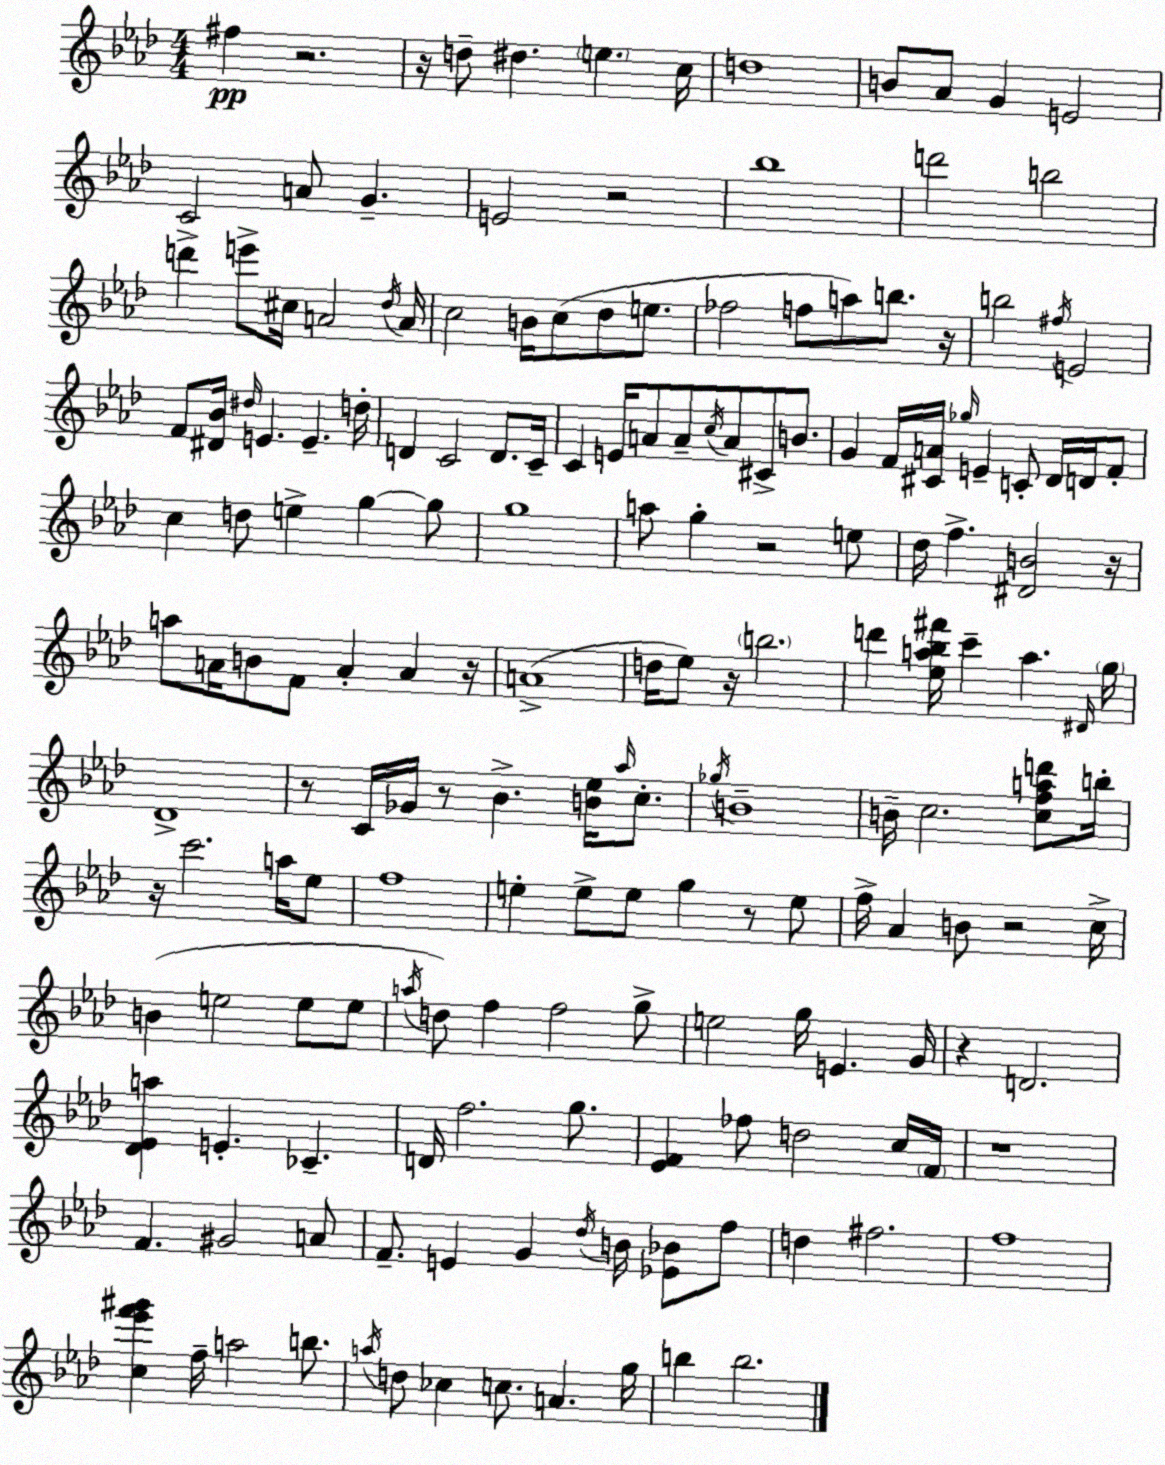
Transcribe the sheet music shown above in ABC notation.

X:1
T:
M:4/4
L:1/8
K:Ab
!pp!^f2 z6 | z/2 !tenuto!=d ^d3 =e3 c/2 | =d8 | =B A G2 =E4 |
C4 =A !tenuto!G3 | =E4 z4 | b8 | =d'4 =b4 |
!accent!=d'2 !accent!=e' ^c/2 =A4 {/_d/2} =A/2 | c4 =B/2 (c d =e3/2 | _f4 =f =a) =b3/2 z/2 | =b4 {/^f/2} =E4 |
F [^DB]/2 {^d/2} =E3 !tenuto!=E3 .=d/2 | =D2 C4 =D3/2 !tenuto!C/2 | C2 =E/2 =A !tenuto!=A {/c/2} =A !accent!^C =B3/2 | G2 F/2 [^C=A]/2 {_g/2} !tenuto!=E2 .=C D/2 =D/2 .F |
c2 =d !accent!=e2 g2- g | g8 | =a .g2 z4 =e | d/2 !accent!f3 [^D=B]4 z/2 |
=a =A/2 =B F .=A2 =A2 z/2 | (!accent!=A8 | =d/2 e) z/2 =b6 | =d'2 [e=ab^f']/2 !tenuto!c'2 =a3 {^D/2} g/2 |
!accent!D8 | z C/2 _G/2 z !accent!B3 [=Be]/2 {a/2} .c3/2 | {/_g/2} !tenuto!=B8 | !tenuto!=B/2 c6 [cf=a=d'] .=b/2 |
z/2 c'6 =a/2 e | f8 | .=e2 !accent!=e =e g2 z =e | !accent!f/2 A2 =B z4 !accent!c/2 |
(=B2 =e4 =e =e | {/=a/2} =d) f2 f4 !accent!g | =e4 g/2 =E3 G/2 | z2 =D6 |
[DE=a]2 .=E3 !tenuto!_C3 | =D/2 f6 g3/2 | [EF]2 _f =d4 c/2 =F/2 | z8 |
F3 ^G4 =A | !tenuto!F3/2 =E2 G2 {/d/2} =B/2 [_E_B] f | =d2 ^f6 | f8 |
[ce'f'^g']2 !tenuto!f/2 =a4 =b3/2 | {/=a/2} =d _c2 =c3/2 =A3 g/2 | =b2 =b6 |]